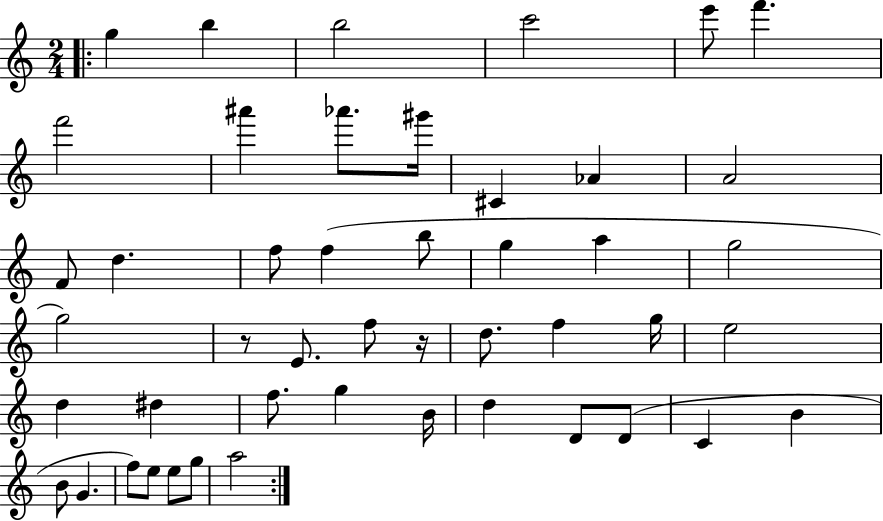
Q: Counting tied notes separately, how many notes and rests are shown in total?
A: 47